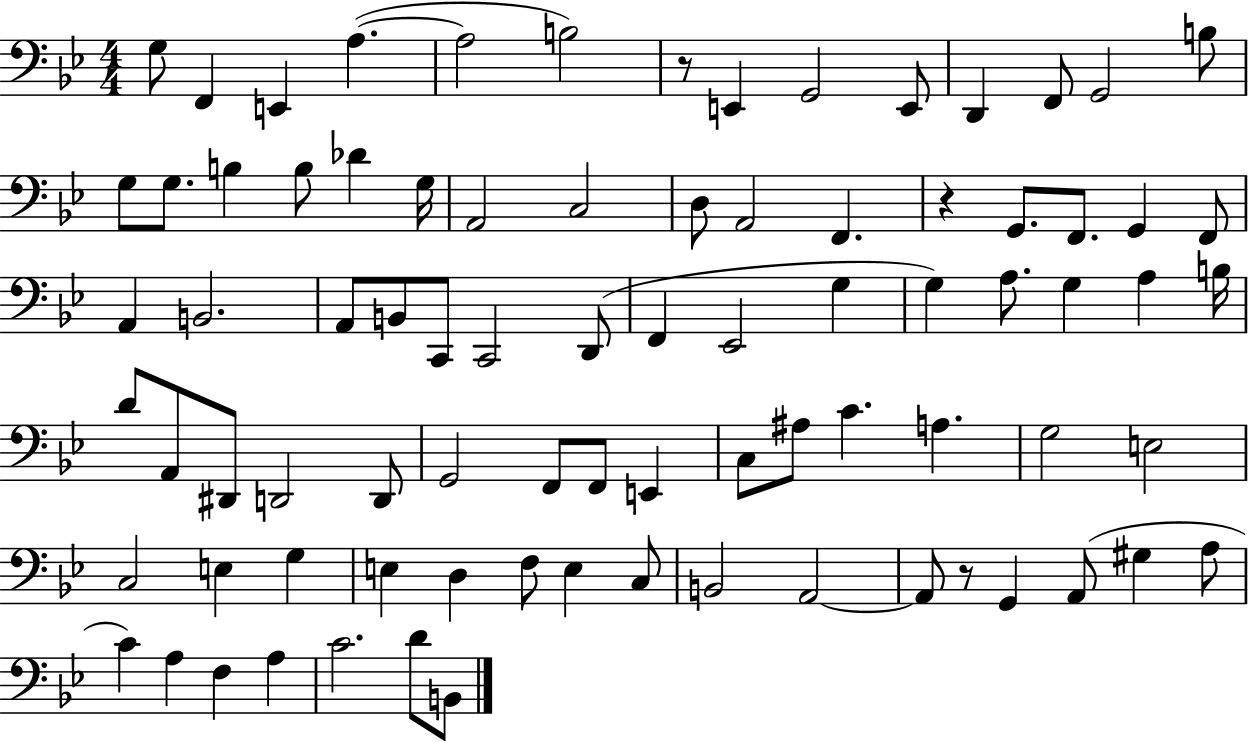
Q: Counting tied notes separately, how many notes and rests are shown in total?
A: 83